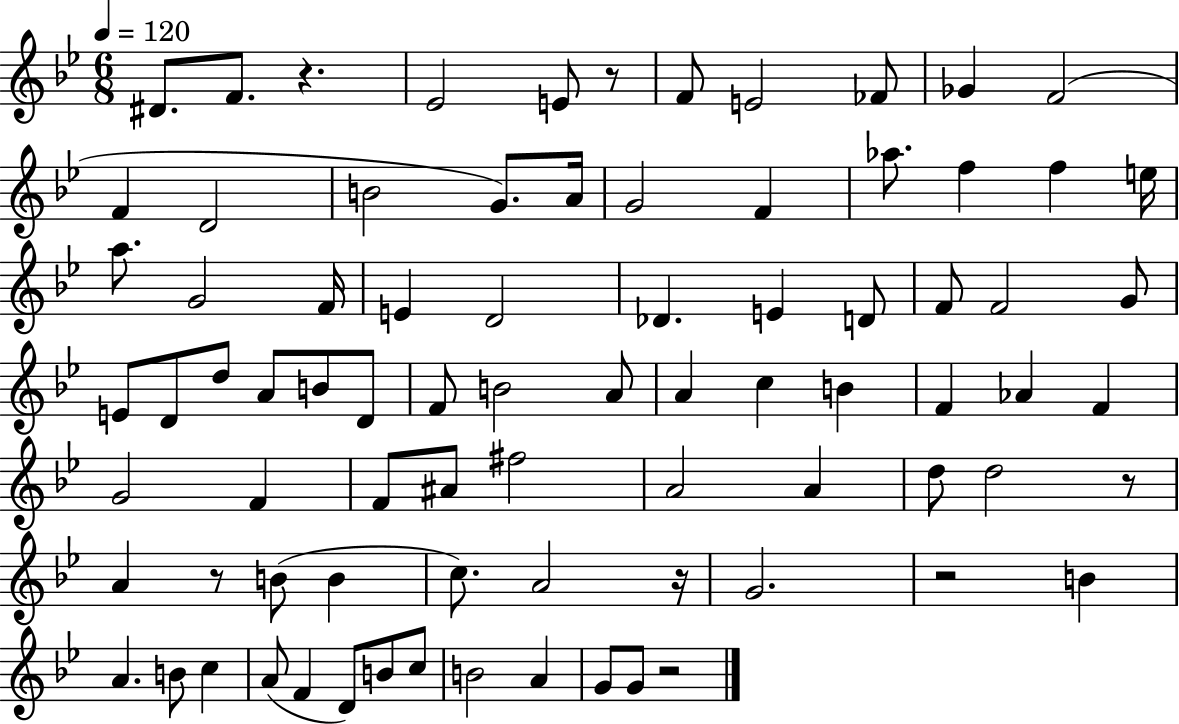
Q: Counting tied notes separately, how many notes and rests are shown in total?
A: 81